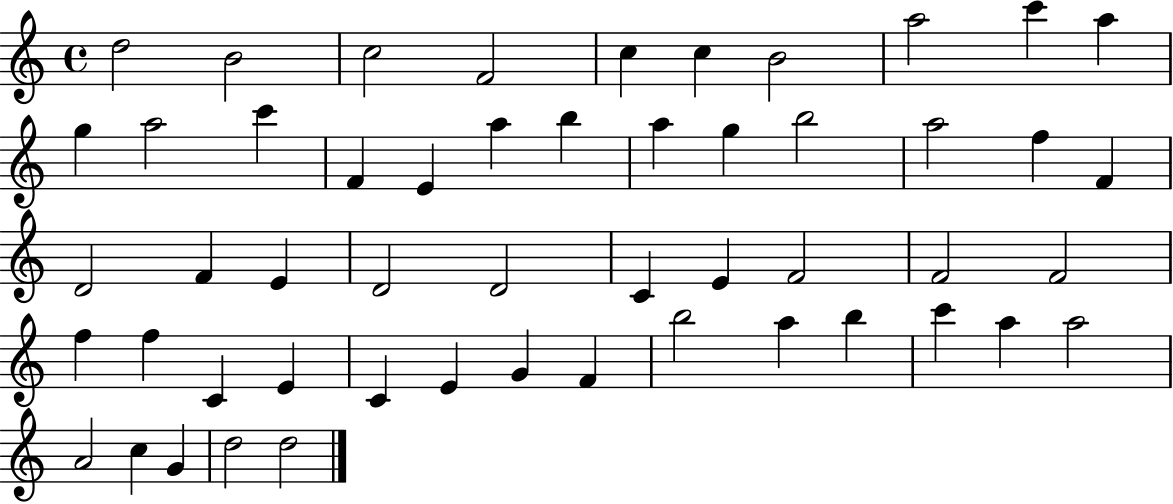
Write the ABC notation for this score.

X:1
T:
M:C
L:1/8
K:C
d4 B4 | c4 F4 | c2 c2 B4 | a4 c'2 a2 |
g2 a4 c'2 | F2 E2 a2 b2 | a2 g2 b4 | a4 f2 F2 |
D4 F2 E2 | D4 D4 | C2 E2 F4 | F4 F4 |
f2 f2 C2 E2 | C2 E2 G2 F2 | b4 a2 b2 | c'2 a2 a4 |
A4 c2 G2 | d4 d4 |]